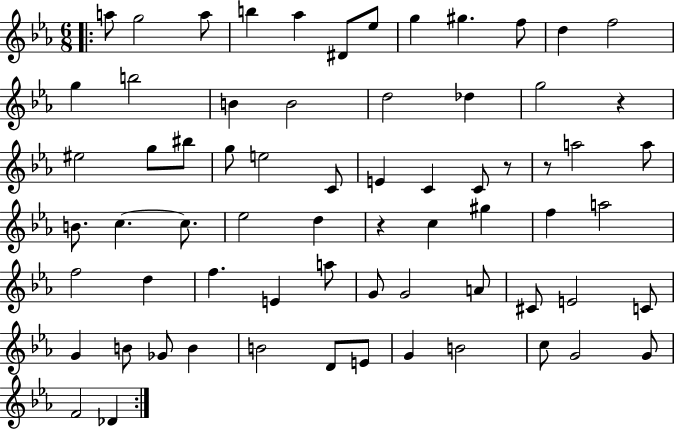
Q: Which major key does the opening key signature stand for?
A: Eb major